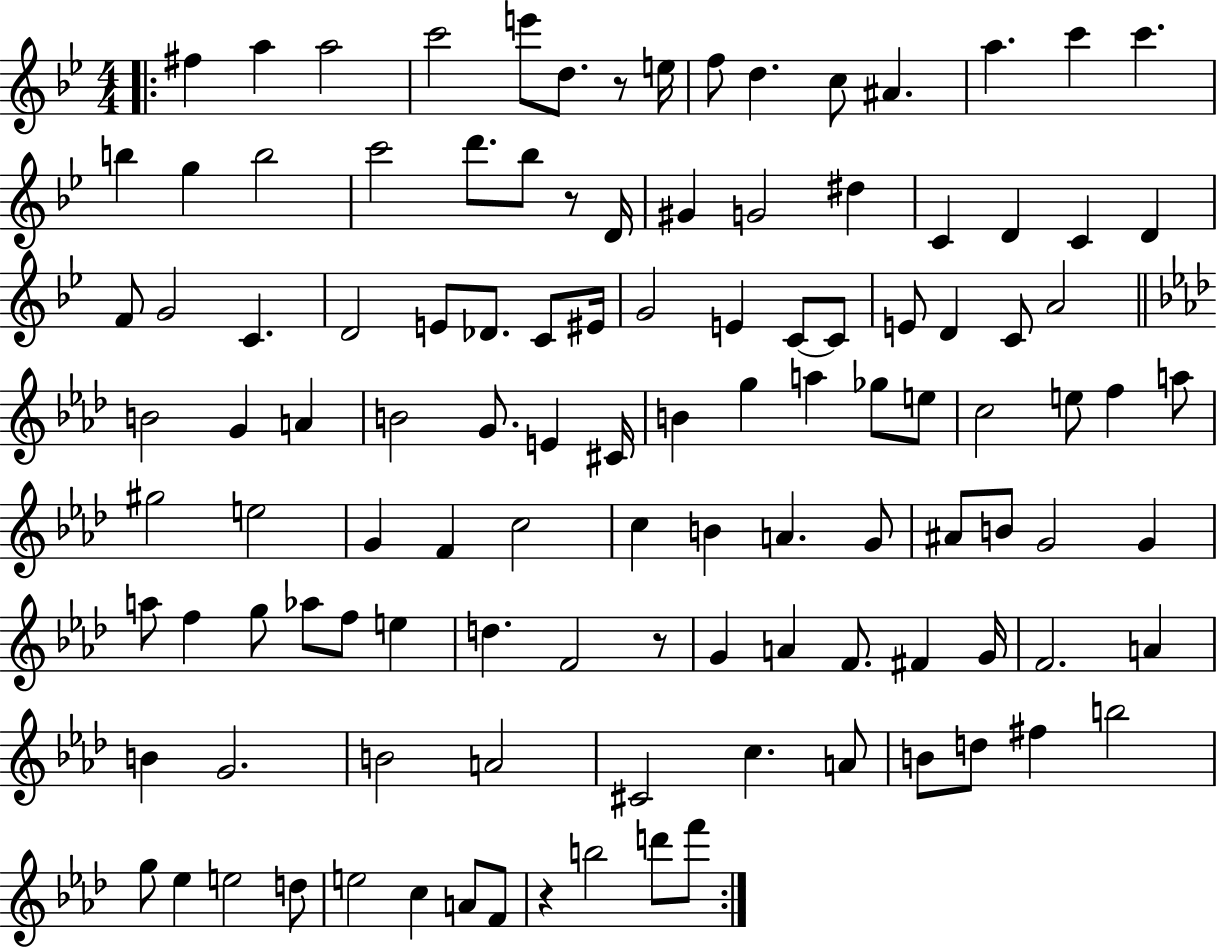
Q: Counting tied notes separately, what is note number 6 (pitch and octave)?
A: D5